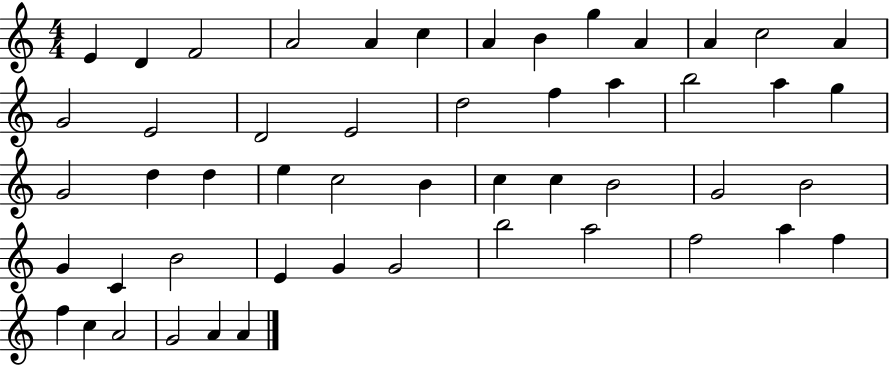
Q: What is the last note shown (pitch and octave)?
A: A4